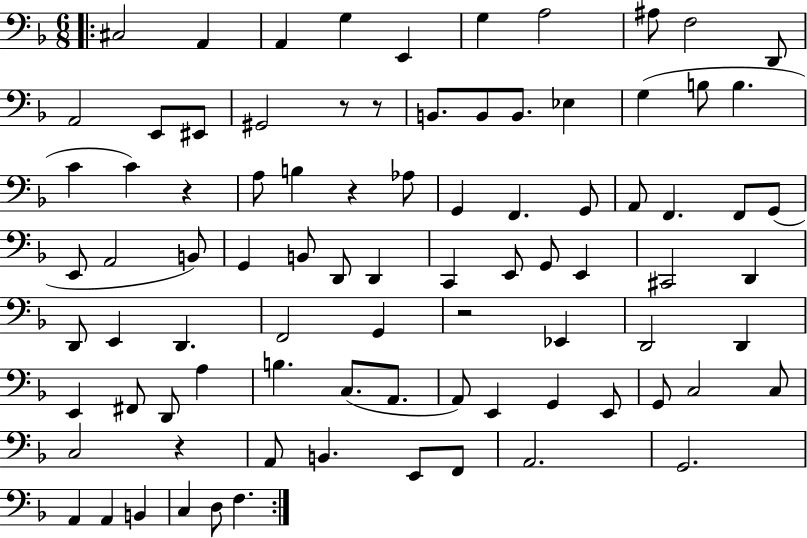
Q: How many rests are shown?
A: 6